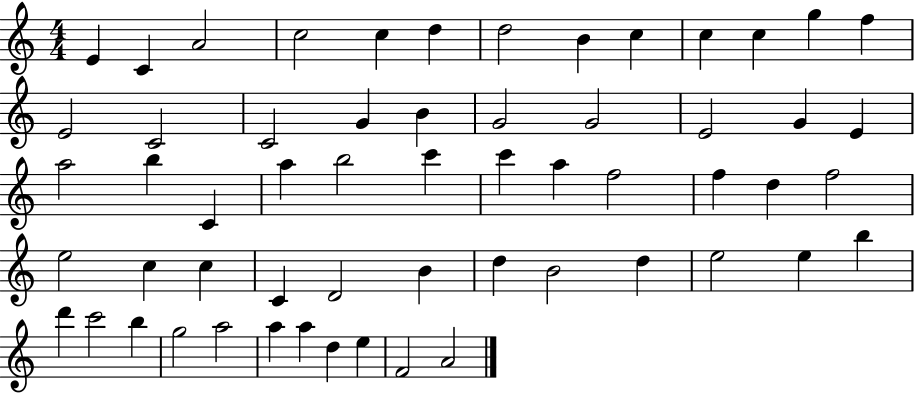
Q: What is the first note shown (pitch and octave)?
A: E4